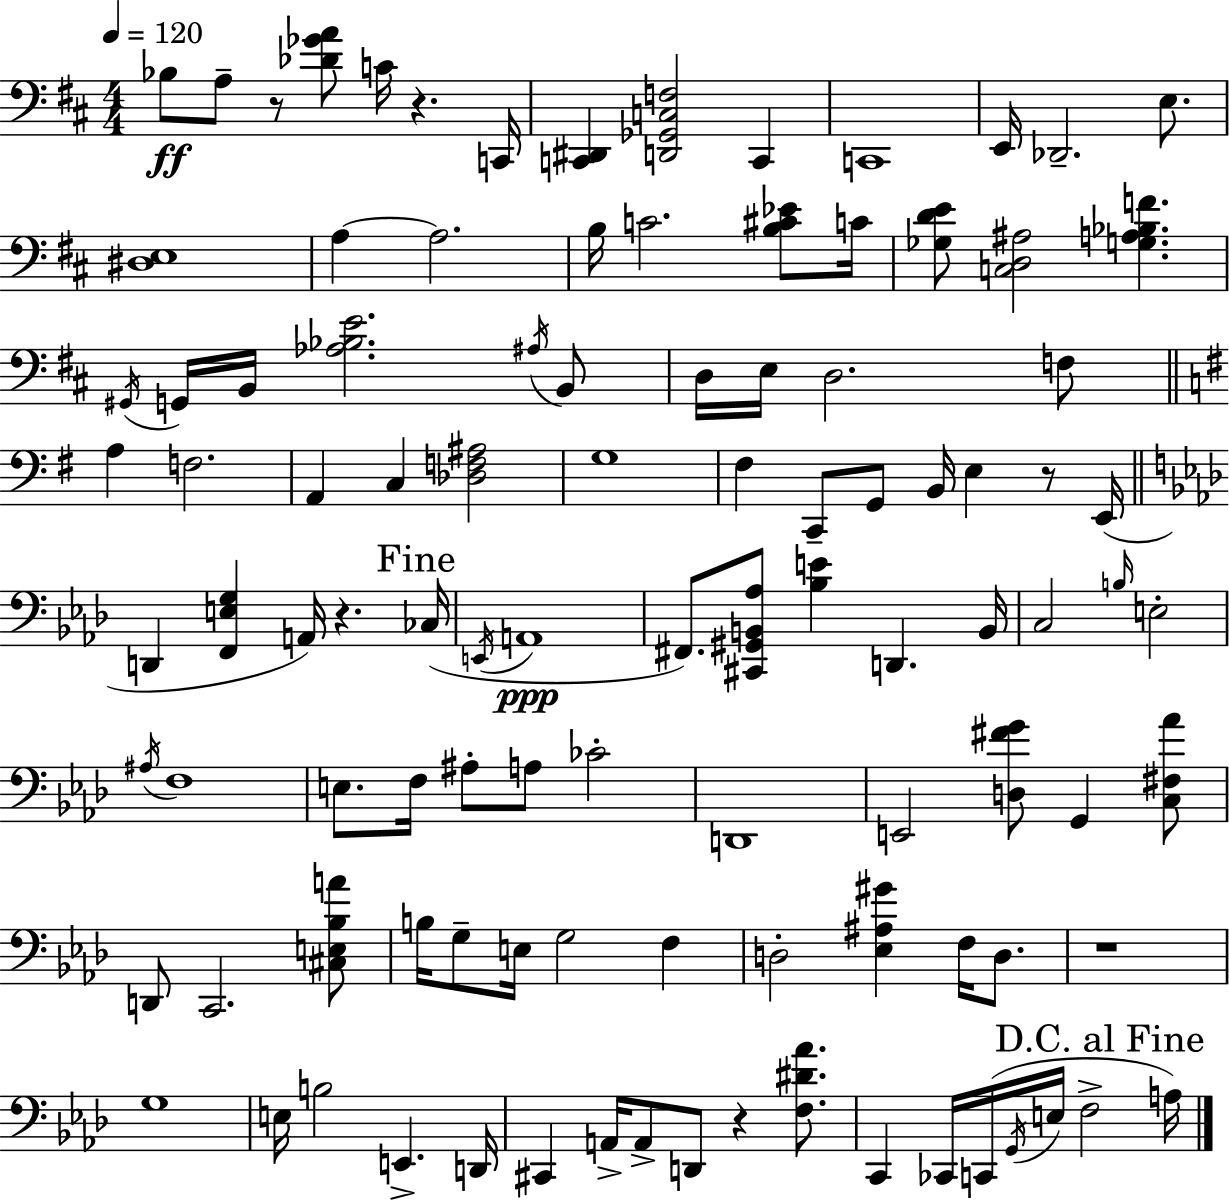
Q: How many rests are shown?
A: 6